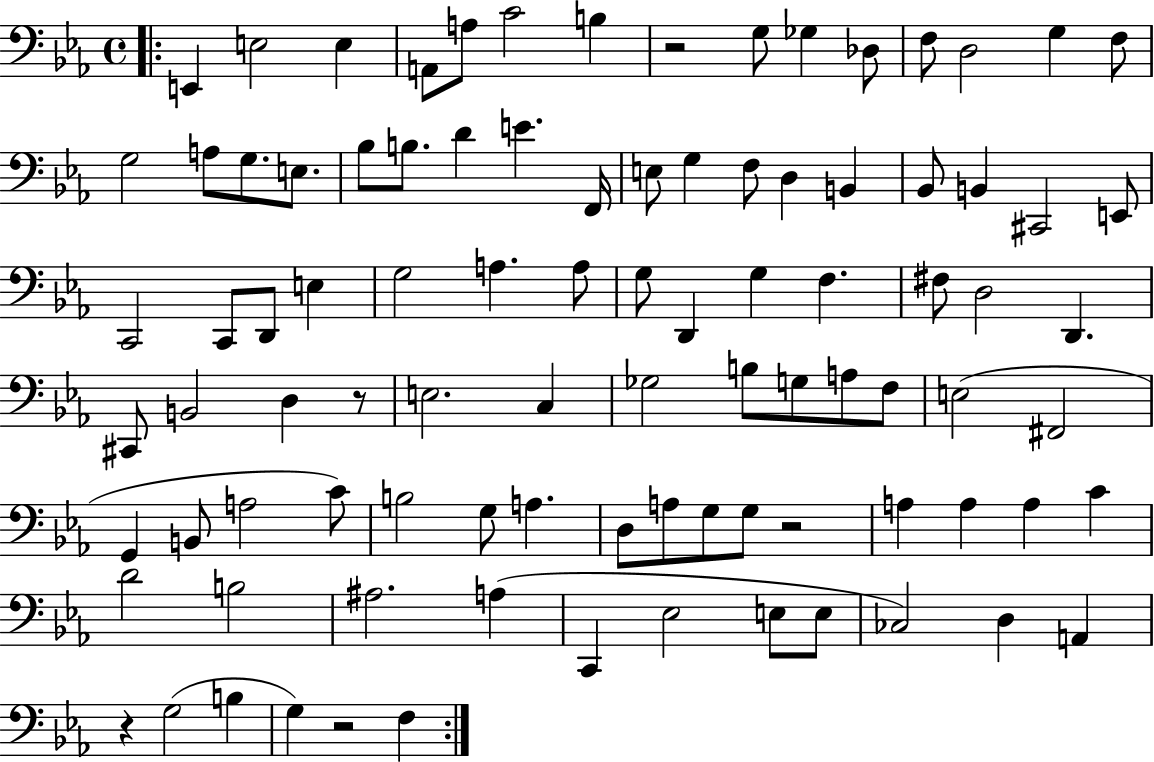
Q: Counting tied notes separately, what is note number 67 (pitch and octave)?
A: A3